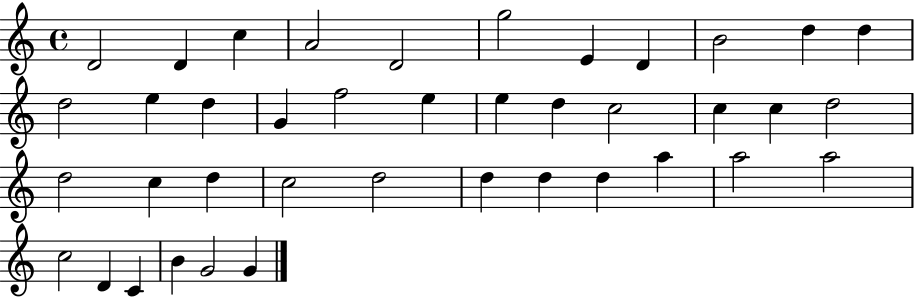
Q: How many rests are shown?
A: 0